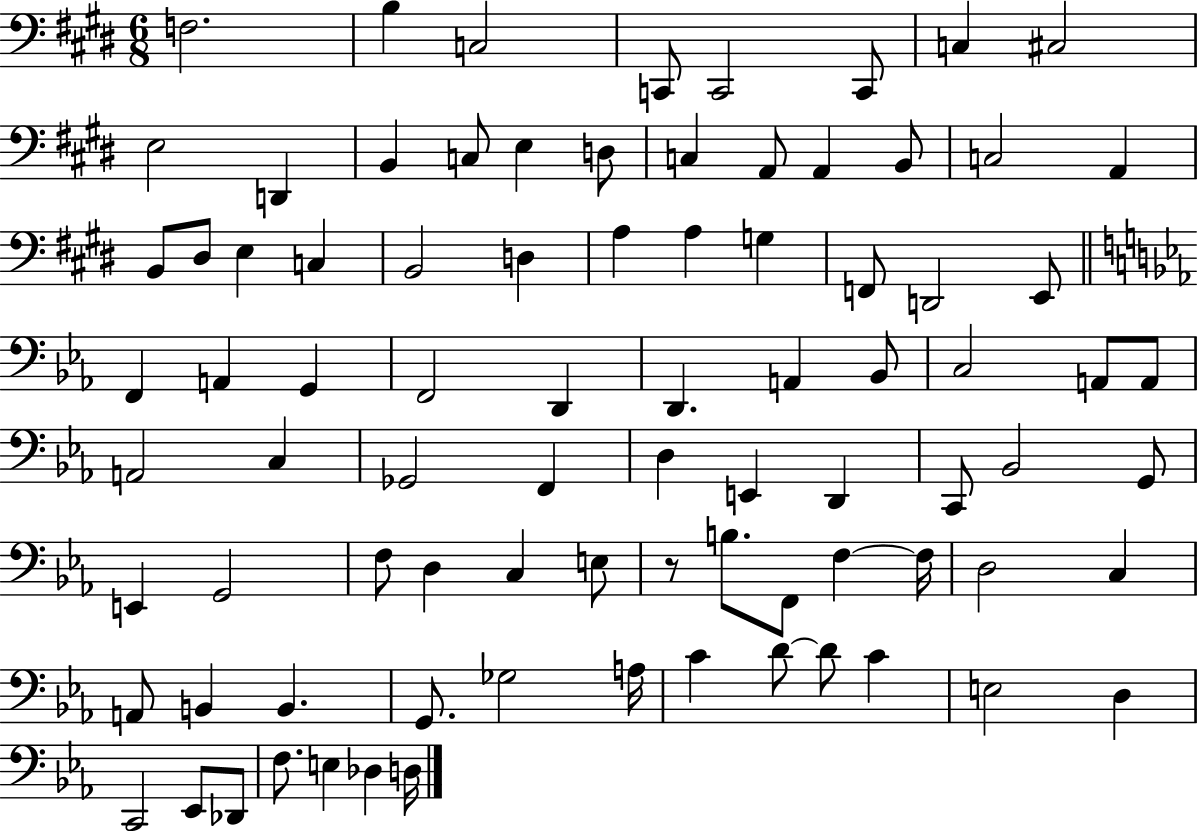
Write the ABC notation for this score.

X:1
T:
M:6/8
L:1/8
K:E clef=bass
=F,6 | B,2 =C,4 | =C,, =C,,4 =C,, | =C,2 ^C,4 |
E,4 =D,,2 | B,,2 =C, E,2 =D, | =C,2 A,, A,,2 B,, | =C,4 A,,2 |
B,, D, E,2 =C,2 | B,,4 =D,2 | A,2 A,2 =G,2 | =F,, =D,,4 E,, ||
K:Eb clef=bass
F,,2 =A,,2 G,,2 | F,,4 D,,2 | D,,3 =A,,2 B,, | C,4 =A,, =A,, |
=A,,4 C,2 | _G,,4 F,,2 | D,2 =E,,2 D,,2 | C,, B,,4 G,, |
=E,,2 G,,4 | F, D,2 C,2 =E, | z =B,3/2 F,, F,2- F,/2 | D,4 C,2 |
=A,, =B,,2 =B,,3 | G,,3/2 _G,4 =A,/2 | C2 D- D C2 | =E,4 D,2 |
C,,4 E,, _D,, | F,3/2 =E,2 _D,2 =D,/2 |]